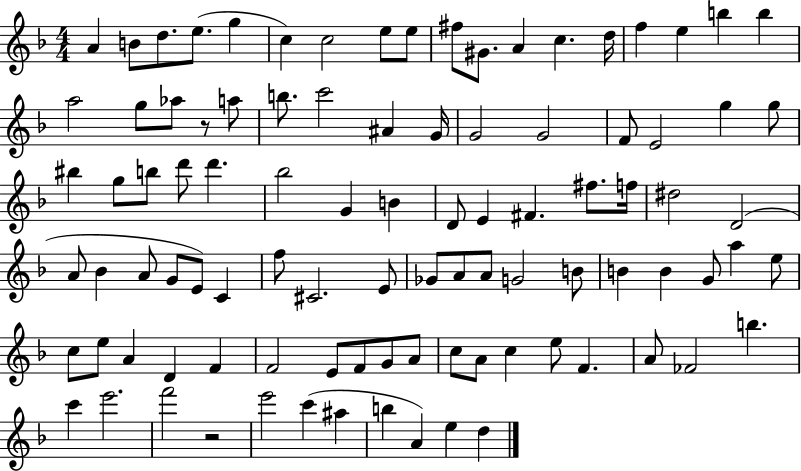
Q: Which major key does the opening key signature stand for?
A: F major